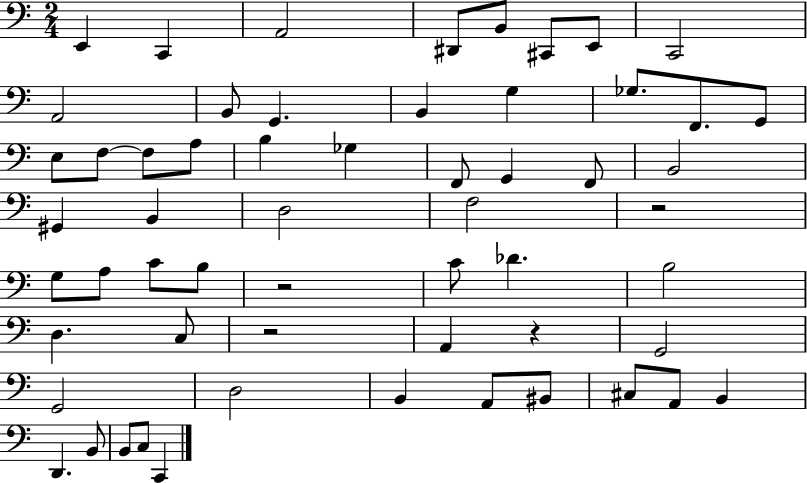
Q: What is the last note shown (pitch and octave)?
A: C2